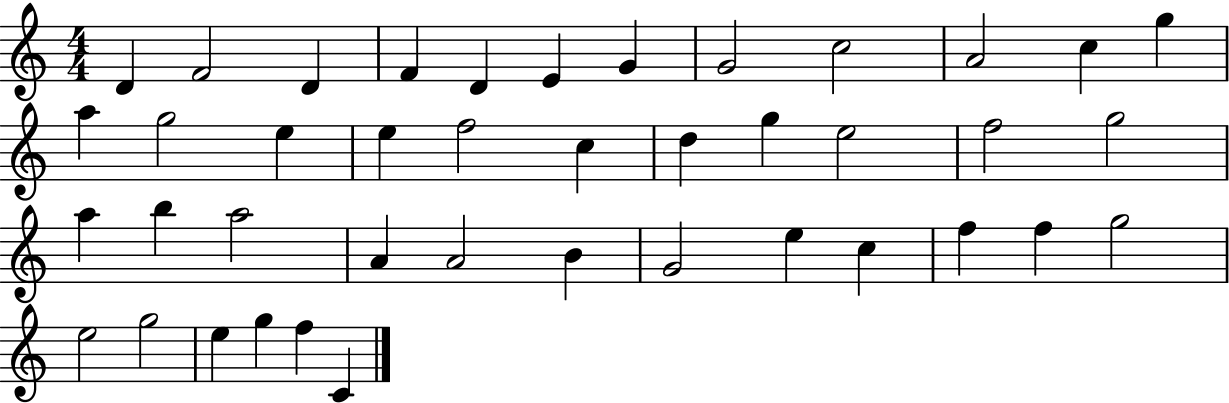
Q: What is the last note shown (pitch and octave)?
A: C4